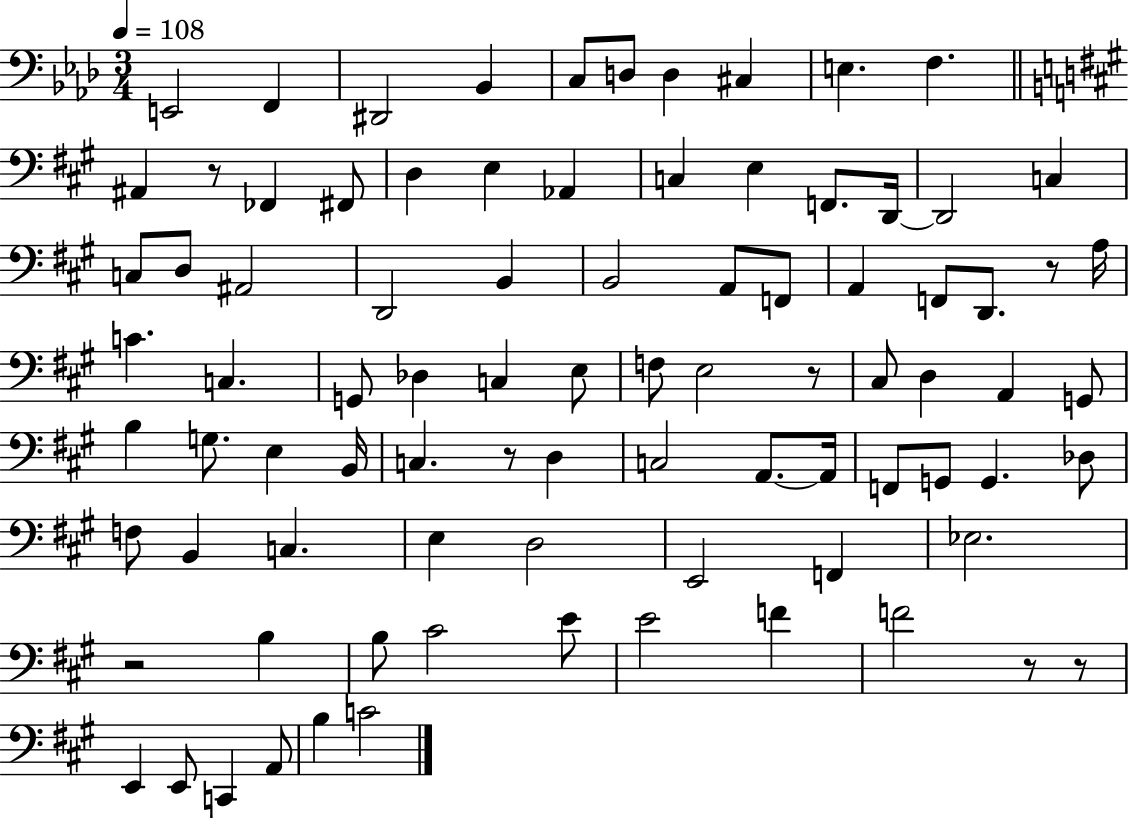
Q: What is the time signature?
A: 3/4